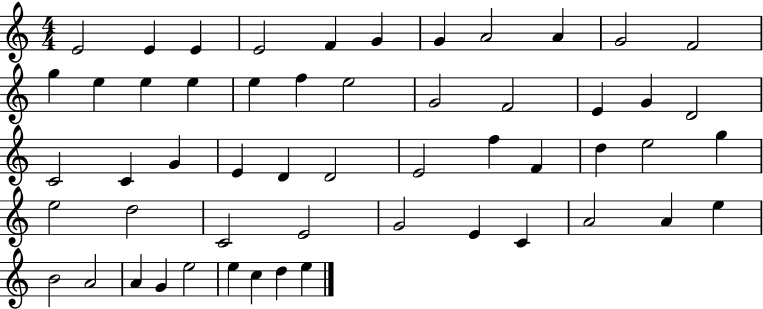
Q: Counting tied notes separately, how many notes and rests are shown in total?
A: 54